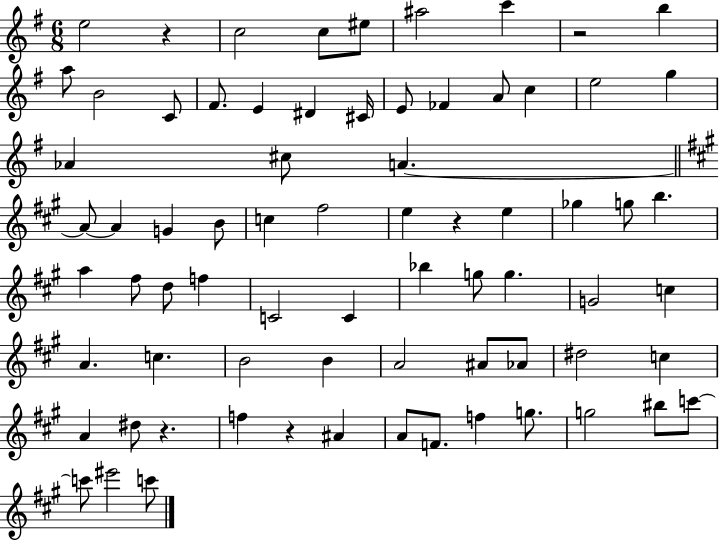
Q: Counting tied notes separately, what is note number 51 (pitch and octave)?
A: A#4